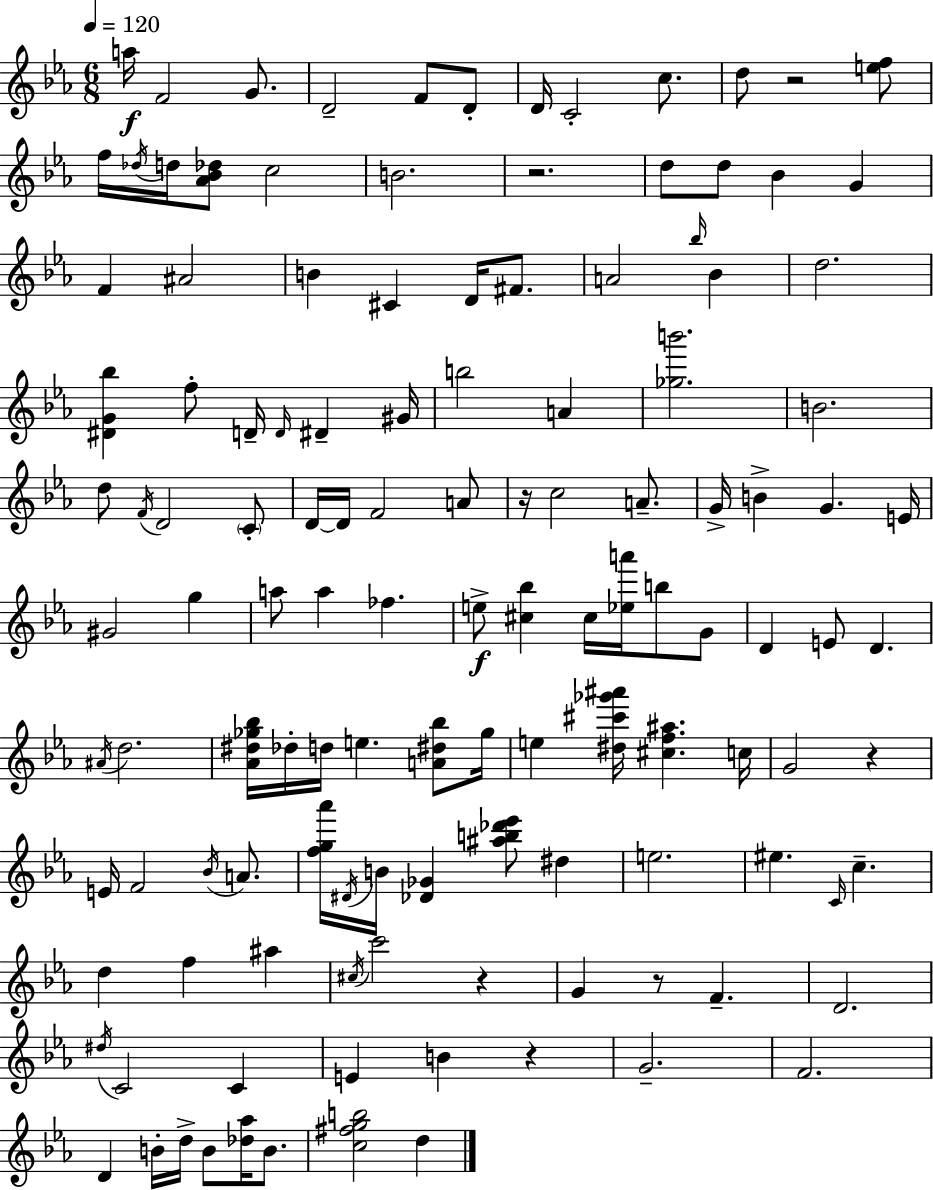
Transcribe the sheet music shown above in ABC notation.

X:1
T:
M:6/8
L:1/8
Q:1/4=120
K:Cm
!f!=a/2 F4 G3/2 | !tenuto!D4 F .D | D/2 .C4 c3/2 | d z4 [=ef] |
f/2 {/_d/2} =d/2 [AB_d] c4 | =B6 | z6 | d d B2 G2 |
F2 ^A4 | =B2 ^C2 D/2 ^F3/2 | =A4 {b/2} B2 | d6 |
[^DGb]2 .f !tenuto!=D/2 {=D/2} !tenuto!^D2 ^G/2 | =b4 =A2 | [_g=b']6 | =B6 |
d {/F/2} D4 .C | D/2- D/2 F4 =A | z/2 c4 !tenuto!=A3/2 | !accent!G/2 !accent!=B2 G3 =E/2 |
^G4 =g2 | =a =a2 _f3 | !f!!accent!=e [^cb]2 ^c/2 [_e=a']/2 =b G | D2 =E D3 |
{/^A/2} d6 | [A^d_gb]/2 ._d/2 =d/2 =e3 [=A^db] _g/2 | =e2 [^d^c'_g'^a']/2 [^cf^a]3 =c/2 | G4 z2 |
=E/2 F4 {/B/2} =A3/2 | [fga']/2 {/^D/2} =B/2 [_D_G]2 [^a=b_d'e'] ^d2 | =e6 | ^e3 {C/2} !tenuto!c3 |
d2 f2 ^a2 | {/^c/2} =c'4 z2 | G2 z !tenuto!F3 | D6 |
{/^d/2} C4 C2 | =E2 =B2 z2 | !tenuto!G6 | F6 |
D2 .=B/2 !accent!d/2 =B [_da]/2 =B3/2 | [c^fg=b]4 d2 |]